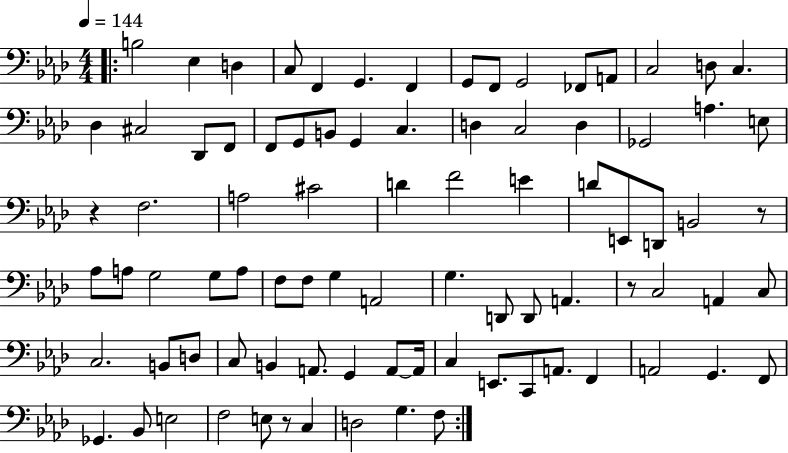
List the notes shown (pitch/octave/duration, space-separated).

B3/h Eb3/q D3/q C3/e F2/q G2/q. F2/q G2/e F2/e G2/h Fb2/e A2/e C3/h D3/e C3/q. Db3/q C#3/h Db2/e F2/e F2/e G2/e B2/e G2/q C3/q. D3/q C3/h D3/q Gb2/h A3/q. E3/e R/q F3/h. A3/h C#4/h D4/q F4/h E4/q D4/e E2/e D2/e B2/h R/e Ab3/e A3/e G3/h G3/e A3/e F3/e F3/e G3/q A2/h G3/q. D2/e D2/e A2/q. R/e C3/h A2/q C3/e C3/h. B2/e D3/e C3/e B2/q A2/e. G2/q A2/e A2/s C3/q E2/e. C2/e A2/e. F2/q A2/h G2/q. F2/e Gb2/q. Bb2/e E3/h F3/h E3/e R/e C3/q D3/h G3/q. F3/e